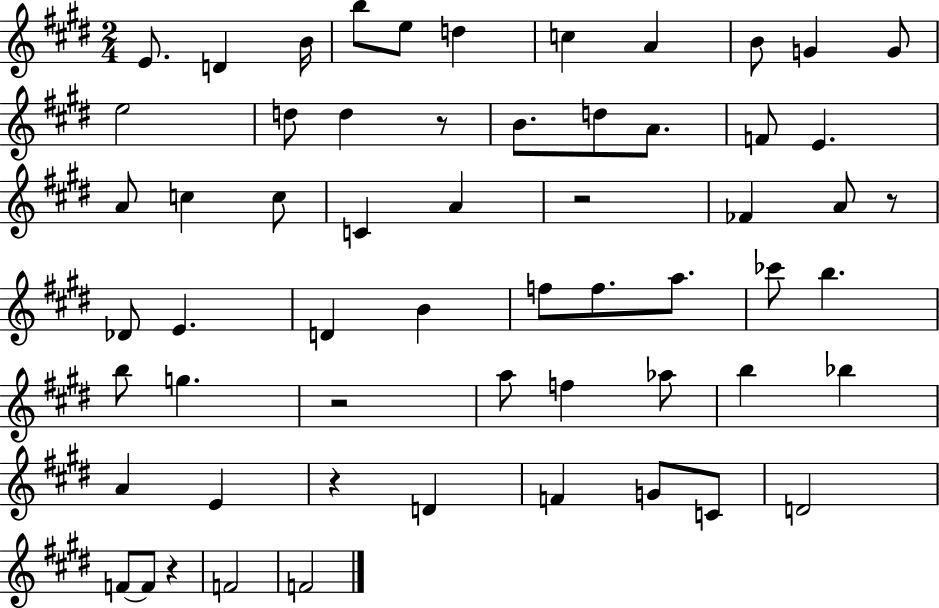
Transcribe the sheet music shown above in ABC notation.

X:1
T:
M:2/4
L:1/8
K:E
E3/2 =D2 B/2 | b e =d2 | =c2 A2 | B =G2 =G |
e4 | =d =d2 z | B3/2 =d A3/2 | =F E3 |
A =c2 =c | =C2 A2 | z4 | _F2 A z |
_D E3 | =D2 B2 | =f =f3/2 a3/2 | _c' b3 |
b =g3 | z4 | a =f2 _a | b2 _b2 |
A2 E2 | z2 =D2 | =F2 =G =C | =D4 |
=F- =F z2 | =F4 | =F4 |]